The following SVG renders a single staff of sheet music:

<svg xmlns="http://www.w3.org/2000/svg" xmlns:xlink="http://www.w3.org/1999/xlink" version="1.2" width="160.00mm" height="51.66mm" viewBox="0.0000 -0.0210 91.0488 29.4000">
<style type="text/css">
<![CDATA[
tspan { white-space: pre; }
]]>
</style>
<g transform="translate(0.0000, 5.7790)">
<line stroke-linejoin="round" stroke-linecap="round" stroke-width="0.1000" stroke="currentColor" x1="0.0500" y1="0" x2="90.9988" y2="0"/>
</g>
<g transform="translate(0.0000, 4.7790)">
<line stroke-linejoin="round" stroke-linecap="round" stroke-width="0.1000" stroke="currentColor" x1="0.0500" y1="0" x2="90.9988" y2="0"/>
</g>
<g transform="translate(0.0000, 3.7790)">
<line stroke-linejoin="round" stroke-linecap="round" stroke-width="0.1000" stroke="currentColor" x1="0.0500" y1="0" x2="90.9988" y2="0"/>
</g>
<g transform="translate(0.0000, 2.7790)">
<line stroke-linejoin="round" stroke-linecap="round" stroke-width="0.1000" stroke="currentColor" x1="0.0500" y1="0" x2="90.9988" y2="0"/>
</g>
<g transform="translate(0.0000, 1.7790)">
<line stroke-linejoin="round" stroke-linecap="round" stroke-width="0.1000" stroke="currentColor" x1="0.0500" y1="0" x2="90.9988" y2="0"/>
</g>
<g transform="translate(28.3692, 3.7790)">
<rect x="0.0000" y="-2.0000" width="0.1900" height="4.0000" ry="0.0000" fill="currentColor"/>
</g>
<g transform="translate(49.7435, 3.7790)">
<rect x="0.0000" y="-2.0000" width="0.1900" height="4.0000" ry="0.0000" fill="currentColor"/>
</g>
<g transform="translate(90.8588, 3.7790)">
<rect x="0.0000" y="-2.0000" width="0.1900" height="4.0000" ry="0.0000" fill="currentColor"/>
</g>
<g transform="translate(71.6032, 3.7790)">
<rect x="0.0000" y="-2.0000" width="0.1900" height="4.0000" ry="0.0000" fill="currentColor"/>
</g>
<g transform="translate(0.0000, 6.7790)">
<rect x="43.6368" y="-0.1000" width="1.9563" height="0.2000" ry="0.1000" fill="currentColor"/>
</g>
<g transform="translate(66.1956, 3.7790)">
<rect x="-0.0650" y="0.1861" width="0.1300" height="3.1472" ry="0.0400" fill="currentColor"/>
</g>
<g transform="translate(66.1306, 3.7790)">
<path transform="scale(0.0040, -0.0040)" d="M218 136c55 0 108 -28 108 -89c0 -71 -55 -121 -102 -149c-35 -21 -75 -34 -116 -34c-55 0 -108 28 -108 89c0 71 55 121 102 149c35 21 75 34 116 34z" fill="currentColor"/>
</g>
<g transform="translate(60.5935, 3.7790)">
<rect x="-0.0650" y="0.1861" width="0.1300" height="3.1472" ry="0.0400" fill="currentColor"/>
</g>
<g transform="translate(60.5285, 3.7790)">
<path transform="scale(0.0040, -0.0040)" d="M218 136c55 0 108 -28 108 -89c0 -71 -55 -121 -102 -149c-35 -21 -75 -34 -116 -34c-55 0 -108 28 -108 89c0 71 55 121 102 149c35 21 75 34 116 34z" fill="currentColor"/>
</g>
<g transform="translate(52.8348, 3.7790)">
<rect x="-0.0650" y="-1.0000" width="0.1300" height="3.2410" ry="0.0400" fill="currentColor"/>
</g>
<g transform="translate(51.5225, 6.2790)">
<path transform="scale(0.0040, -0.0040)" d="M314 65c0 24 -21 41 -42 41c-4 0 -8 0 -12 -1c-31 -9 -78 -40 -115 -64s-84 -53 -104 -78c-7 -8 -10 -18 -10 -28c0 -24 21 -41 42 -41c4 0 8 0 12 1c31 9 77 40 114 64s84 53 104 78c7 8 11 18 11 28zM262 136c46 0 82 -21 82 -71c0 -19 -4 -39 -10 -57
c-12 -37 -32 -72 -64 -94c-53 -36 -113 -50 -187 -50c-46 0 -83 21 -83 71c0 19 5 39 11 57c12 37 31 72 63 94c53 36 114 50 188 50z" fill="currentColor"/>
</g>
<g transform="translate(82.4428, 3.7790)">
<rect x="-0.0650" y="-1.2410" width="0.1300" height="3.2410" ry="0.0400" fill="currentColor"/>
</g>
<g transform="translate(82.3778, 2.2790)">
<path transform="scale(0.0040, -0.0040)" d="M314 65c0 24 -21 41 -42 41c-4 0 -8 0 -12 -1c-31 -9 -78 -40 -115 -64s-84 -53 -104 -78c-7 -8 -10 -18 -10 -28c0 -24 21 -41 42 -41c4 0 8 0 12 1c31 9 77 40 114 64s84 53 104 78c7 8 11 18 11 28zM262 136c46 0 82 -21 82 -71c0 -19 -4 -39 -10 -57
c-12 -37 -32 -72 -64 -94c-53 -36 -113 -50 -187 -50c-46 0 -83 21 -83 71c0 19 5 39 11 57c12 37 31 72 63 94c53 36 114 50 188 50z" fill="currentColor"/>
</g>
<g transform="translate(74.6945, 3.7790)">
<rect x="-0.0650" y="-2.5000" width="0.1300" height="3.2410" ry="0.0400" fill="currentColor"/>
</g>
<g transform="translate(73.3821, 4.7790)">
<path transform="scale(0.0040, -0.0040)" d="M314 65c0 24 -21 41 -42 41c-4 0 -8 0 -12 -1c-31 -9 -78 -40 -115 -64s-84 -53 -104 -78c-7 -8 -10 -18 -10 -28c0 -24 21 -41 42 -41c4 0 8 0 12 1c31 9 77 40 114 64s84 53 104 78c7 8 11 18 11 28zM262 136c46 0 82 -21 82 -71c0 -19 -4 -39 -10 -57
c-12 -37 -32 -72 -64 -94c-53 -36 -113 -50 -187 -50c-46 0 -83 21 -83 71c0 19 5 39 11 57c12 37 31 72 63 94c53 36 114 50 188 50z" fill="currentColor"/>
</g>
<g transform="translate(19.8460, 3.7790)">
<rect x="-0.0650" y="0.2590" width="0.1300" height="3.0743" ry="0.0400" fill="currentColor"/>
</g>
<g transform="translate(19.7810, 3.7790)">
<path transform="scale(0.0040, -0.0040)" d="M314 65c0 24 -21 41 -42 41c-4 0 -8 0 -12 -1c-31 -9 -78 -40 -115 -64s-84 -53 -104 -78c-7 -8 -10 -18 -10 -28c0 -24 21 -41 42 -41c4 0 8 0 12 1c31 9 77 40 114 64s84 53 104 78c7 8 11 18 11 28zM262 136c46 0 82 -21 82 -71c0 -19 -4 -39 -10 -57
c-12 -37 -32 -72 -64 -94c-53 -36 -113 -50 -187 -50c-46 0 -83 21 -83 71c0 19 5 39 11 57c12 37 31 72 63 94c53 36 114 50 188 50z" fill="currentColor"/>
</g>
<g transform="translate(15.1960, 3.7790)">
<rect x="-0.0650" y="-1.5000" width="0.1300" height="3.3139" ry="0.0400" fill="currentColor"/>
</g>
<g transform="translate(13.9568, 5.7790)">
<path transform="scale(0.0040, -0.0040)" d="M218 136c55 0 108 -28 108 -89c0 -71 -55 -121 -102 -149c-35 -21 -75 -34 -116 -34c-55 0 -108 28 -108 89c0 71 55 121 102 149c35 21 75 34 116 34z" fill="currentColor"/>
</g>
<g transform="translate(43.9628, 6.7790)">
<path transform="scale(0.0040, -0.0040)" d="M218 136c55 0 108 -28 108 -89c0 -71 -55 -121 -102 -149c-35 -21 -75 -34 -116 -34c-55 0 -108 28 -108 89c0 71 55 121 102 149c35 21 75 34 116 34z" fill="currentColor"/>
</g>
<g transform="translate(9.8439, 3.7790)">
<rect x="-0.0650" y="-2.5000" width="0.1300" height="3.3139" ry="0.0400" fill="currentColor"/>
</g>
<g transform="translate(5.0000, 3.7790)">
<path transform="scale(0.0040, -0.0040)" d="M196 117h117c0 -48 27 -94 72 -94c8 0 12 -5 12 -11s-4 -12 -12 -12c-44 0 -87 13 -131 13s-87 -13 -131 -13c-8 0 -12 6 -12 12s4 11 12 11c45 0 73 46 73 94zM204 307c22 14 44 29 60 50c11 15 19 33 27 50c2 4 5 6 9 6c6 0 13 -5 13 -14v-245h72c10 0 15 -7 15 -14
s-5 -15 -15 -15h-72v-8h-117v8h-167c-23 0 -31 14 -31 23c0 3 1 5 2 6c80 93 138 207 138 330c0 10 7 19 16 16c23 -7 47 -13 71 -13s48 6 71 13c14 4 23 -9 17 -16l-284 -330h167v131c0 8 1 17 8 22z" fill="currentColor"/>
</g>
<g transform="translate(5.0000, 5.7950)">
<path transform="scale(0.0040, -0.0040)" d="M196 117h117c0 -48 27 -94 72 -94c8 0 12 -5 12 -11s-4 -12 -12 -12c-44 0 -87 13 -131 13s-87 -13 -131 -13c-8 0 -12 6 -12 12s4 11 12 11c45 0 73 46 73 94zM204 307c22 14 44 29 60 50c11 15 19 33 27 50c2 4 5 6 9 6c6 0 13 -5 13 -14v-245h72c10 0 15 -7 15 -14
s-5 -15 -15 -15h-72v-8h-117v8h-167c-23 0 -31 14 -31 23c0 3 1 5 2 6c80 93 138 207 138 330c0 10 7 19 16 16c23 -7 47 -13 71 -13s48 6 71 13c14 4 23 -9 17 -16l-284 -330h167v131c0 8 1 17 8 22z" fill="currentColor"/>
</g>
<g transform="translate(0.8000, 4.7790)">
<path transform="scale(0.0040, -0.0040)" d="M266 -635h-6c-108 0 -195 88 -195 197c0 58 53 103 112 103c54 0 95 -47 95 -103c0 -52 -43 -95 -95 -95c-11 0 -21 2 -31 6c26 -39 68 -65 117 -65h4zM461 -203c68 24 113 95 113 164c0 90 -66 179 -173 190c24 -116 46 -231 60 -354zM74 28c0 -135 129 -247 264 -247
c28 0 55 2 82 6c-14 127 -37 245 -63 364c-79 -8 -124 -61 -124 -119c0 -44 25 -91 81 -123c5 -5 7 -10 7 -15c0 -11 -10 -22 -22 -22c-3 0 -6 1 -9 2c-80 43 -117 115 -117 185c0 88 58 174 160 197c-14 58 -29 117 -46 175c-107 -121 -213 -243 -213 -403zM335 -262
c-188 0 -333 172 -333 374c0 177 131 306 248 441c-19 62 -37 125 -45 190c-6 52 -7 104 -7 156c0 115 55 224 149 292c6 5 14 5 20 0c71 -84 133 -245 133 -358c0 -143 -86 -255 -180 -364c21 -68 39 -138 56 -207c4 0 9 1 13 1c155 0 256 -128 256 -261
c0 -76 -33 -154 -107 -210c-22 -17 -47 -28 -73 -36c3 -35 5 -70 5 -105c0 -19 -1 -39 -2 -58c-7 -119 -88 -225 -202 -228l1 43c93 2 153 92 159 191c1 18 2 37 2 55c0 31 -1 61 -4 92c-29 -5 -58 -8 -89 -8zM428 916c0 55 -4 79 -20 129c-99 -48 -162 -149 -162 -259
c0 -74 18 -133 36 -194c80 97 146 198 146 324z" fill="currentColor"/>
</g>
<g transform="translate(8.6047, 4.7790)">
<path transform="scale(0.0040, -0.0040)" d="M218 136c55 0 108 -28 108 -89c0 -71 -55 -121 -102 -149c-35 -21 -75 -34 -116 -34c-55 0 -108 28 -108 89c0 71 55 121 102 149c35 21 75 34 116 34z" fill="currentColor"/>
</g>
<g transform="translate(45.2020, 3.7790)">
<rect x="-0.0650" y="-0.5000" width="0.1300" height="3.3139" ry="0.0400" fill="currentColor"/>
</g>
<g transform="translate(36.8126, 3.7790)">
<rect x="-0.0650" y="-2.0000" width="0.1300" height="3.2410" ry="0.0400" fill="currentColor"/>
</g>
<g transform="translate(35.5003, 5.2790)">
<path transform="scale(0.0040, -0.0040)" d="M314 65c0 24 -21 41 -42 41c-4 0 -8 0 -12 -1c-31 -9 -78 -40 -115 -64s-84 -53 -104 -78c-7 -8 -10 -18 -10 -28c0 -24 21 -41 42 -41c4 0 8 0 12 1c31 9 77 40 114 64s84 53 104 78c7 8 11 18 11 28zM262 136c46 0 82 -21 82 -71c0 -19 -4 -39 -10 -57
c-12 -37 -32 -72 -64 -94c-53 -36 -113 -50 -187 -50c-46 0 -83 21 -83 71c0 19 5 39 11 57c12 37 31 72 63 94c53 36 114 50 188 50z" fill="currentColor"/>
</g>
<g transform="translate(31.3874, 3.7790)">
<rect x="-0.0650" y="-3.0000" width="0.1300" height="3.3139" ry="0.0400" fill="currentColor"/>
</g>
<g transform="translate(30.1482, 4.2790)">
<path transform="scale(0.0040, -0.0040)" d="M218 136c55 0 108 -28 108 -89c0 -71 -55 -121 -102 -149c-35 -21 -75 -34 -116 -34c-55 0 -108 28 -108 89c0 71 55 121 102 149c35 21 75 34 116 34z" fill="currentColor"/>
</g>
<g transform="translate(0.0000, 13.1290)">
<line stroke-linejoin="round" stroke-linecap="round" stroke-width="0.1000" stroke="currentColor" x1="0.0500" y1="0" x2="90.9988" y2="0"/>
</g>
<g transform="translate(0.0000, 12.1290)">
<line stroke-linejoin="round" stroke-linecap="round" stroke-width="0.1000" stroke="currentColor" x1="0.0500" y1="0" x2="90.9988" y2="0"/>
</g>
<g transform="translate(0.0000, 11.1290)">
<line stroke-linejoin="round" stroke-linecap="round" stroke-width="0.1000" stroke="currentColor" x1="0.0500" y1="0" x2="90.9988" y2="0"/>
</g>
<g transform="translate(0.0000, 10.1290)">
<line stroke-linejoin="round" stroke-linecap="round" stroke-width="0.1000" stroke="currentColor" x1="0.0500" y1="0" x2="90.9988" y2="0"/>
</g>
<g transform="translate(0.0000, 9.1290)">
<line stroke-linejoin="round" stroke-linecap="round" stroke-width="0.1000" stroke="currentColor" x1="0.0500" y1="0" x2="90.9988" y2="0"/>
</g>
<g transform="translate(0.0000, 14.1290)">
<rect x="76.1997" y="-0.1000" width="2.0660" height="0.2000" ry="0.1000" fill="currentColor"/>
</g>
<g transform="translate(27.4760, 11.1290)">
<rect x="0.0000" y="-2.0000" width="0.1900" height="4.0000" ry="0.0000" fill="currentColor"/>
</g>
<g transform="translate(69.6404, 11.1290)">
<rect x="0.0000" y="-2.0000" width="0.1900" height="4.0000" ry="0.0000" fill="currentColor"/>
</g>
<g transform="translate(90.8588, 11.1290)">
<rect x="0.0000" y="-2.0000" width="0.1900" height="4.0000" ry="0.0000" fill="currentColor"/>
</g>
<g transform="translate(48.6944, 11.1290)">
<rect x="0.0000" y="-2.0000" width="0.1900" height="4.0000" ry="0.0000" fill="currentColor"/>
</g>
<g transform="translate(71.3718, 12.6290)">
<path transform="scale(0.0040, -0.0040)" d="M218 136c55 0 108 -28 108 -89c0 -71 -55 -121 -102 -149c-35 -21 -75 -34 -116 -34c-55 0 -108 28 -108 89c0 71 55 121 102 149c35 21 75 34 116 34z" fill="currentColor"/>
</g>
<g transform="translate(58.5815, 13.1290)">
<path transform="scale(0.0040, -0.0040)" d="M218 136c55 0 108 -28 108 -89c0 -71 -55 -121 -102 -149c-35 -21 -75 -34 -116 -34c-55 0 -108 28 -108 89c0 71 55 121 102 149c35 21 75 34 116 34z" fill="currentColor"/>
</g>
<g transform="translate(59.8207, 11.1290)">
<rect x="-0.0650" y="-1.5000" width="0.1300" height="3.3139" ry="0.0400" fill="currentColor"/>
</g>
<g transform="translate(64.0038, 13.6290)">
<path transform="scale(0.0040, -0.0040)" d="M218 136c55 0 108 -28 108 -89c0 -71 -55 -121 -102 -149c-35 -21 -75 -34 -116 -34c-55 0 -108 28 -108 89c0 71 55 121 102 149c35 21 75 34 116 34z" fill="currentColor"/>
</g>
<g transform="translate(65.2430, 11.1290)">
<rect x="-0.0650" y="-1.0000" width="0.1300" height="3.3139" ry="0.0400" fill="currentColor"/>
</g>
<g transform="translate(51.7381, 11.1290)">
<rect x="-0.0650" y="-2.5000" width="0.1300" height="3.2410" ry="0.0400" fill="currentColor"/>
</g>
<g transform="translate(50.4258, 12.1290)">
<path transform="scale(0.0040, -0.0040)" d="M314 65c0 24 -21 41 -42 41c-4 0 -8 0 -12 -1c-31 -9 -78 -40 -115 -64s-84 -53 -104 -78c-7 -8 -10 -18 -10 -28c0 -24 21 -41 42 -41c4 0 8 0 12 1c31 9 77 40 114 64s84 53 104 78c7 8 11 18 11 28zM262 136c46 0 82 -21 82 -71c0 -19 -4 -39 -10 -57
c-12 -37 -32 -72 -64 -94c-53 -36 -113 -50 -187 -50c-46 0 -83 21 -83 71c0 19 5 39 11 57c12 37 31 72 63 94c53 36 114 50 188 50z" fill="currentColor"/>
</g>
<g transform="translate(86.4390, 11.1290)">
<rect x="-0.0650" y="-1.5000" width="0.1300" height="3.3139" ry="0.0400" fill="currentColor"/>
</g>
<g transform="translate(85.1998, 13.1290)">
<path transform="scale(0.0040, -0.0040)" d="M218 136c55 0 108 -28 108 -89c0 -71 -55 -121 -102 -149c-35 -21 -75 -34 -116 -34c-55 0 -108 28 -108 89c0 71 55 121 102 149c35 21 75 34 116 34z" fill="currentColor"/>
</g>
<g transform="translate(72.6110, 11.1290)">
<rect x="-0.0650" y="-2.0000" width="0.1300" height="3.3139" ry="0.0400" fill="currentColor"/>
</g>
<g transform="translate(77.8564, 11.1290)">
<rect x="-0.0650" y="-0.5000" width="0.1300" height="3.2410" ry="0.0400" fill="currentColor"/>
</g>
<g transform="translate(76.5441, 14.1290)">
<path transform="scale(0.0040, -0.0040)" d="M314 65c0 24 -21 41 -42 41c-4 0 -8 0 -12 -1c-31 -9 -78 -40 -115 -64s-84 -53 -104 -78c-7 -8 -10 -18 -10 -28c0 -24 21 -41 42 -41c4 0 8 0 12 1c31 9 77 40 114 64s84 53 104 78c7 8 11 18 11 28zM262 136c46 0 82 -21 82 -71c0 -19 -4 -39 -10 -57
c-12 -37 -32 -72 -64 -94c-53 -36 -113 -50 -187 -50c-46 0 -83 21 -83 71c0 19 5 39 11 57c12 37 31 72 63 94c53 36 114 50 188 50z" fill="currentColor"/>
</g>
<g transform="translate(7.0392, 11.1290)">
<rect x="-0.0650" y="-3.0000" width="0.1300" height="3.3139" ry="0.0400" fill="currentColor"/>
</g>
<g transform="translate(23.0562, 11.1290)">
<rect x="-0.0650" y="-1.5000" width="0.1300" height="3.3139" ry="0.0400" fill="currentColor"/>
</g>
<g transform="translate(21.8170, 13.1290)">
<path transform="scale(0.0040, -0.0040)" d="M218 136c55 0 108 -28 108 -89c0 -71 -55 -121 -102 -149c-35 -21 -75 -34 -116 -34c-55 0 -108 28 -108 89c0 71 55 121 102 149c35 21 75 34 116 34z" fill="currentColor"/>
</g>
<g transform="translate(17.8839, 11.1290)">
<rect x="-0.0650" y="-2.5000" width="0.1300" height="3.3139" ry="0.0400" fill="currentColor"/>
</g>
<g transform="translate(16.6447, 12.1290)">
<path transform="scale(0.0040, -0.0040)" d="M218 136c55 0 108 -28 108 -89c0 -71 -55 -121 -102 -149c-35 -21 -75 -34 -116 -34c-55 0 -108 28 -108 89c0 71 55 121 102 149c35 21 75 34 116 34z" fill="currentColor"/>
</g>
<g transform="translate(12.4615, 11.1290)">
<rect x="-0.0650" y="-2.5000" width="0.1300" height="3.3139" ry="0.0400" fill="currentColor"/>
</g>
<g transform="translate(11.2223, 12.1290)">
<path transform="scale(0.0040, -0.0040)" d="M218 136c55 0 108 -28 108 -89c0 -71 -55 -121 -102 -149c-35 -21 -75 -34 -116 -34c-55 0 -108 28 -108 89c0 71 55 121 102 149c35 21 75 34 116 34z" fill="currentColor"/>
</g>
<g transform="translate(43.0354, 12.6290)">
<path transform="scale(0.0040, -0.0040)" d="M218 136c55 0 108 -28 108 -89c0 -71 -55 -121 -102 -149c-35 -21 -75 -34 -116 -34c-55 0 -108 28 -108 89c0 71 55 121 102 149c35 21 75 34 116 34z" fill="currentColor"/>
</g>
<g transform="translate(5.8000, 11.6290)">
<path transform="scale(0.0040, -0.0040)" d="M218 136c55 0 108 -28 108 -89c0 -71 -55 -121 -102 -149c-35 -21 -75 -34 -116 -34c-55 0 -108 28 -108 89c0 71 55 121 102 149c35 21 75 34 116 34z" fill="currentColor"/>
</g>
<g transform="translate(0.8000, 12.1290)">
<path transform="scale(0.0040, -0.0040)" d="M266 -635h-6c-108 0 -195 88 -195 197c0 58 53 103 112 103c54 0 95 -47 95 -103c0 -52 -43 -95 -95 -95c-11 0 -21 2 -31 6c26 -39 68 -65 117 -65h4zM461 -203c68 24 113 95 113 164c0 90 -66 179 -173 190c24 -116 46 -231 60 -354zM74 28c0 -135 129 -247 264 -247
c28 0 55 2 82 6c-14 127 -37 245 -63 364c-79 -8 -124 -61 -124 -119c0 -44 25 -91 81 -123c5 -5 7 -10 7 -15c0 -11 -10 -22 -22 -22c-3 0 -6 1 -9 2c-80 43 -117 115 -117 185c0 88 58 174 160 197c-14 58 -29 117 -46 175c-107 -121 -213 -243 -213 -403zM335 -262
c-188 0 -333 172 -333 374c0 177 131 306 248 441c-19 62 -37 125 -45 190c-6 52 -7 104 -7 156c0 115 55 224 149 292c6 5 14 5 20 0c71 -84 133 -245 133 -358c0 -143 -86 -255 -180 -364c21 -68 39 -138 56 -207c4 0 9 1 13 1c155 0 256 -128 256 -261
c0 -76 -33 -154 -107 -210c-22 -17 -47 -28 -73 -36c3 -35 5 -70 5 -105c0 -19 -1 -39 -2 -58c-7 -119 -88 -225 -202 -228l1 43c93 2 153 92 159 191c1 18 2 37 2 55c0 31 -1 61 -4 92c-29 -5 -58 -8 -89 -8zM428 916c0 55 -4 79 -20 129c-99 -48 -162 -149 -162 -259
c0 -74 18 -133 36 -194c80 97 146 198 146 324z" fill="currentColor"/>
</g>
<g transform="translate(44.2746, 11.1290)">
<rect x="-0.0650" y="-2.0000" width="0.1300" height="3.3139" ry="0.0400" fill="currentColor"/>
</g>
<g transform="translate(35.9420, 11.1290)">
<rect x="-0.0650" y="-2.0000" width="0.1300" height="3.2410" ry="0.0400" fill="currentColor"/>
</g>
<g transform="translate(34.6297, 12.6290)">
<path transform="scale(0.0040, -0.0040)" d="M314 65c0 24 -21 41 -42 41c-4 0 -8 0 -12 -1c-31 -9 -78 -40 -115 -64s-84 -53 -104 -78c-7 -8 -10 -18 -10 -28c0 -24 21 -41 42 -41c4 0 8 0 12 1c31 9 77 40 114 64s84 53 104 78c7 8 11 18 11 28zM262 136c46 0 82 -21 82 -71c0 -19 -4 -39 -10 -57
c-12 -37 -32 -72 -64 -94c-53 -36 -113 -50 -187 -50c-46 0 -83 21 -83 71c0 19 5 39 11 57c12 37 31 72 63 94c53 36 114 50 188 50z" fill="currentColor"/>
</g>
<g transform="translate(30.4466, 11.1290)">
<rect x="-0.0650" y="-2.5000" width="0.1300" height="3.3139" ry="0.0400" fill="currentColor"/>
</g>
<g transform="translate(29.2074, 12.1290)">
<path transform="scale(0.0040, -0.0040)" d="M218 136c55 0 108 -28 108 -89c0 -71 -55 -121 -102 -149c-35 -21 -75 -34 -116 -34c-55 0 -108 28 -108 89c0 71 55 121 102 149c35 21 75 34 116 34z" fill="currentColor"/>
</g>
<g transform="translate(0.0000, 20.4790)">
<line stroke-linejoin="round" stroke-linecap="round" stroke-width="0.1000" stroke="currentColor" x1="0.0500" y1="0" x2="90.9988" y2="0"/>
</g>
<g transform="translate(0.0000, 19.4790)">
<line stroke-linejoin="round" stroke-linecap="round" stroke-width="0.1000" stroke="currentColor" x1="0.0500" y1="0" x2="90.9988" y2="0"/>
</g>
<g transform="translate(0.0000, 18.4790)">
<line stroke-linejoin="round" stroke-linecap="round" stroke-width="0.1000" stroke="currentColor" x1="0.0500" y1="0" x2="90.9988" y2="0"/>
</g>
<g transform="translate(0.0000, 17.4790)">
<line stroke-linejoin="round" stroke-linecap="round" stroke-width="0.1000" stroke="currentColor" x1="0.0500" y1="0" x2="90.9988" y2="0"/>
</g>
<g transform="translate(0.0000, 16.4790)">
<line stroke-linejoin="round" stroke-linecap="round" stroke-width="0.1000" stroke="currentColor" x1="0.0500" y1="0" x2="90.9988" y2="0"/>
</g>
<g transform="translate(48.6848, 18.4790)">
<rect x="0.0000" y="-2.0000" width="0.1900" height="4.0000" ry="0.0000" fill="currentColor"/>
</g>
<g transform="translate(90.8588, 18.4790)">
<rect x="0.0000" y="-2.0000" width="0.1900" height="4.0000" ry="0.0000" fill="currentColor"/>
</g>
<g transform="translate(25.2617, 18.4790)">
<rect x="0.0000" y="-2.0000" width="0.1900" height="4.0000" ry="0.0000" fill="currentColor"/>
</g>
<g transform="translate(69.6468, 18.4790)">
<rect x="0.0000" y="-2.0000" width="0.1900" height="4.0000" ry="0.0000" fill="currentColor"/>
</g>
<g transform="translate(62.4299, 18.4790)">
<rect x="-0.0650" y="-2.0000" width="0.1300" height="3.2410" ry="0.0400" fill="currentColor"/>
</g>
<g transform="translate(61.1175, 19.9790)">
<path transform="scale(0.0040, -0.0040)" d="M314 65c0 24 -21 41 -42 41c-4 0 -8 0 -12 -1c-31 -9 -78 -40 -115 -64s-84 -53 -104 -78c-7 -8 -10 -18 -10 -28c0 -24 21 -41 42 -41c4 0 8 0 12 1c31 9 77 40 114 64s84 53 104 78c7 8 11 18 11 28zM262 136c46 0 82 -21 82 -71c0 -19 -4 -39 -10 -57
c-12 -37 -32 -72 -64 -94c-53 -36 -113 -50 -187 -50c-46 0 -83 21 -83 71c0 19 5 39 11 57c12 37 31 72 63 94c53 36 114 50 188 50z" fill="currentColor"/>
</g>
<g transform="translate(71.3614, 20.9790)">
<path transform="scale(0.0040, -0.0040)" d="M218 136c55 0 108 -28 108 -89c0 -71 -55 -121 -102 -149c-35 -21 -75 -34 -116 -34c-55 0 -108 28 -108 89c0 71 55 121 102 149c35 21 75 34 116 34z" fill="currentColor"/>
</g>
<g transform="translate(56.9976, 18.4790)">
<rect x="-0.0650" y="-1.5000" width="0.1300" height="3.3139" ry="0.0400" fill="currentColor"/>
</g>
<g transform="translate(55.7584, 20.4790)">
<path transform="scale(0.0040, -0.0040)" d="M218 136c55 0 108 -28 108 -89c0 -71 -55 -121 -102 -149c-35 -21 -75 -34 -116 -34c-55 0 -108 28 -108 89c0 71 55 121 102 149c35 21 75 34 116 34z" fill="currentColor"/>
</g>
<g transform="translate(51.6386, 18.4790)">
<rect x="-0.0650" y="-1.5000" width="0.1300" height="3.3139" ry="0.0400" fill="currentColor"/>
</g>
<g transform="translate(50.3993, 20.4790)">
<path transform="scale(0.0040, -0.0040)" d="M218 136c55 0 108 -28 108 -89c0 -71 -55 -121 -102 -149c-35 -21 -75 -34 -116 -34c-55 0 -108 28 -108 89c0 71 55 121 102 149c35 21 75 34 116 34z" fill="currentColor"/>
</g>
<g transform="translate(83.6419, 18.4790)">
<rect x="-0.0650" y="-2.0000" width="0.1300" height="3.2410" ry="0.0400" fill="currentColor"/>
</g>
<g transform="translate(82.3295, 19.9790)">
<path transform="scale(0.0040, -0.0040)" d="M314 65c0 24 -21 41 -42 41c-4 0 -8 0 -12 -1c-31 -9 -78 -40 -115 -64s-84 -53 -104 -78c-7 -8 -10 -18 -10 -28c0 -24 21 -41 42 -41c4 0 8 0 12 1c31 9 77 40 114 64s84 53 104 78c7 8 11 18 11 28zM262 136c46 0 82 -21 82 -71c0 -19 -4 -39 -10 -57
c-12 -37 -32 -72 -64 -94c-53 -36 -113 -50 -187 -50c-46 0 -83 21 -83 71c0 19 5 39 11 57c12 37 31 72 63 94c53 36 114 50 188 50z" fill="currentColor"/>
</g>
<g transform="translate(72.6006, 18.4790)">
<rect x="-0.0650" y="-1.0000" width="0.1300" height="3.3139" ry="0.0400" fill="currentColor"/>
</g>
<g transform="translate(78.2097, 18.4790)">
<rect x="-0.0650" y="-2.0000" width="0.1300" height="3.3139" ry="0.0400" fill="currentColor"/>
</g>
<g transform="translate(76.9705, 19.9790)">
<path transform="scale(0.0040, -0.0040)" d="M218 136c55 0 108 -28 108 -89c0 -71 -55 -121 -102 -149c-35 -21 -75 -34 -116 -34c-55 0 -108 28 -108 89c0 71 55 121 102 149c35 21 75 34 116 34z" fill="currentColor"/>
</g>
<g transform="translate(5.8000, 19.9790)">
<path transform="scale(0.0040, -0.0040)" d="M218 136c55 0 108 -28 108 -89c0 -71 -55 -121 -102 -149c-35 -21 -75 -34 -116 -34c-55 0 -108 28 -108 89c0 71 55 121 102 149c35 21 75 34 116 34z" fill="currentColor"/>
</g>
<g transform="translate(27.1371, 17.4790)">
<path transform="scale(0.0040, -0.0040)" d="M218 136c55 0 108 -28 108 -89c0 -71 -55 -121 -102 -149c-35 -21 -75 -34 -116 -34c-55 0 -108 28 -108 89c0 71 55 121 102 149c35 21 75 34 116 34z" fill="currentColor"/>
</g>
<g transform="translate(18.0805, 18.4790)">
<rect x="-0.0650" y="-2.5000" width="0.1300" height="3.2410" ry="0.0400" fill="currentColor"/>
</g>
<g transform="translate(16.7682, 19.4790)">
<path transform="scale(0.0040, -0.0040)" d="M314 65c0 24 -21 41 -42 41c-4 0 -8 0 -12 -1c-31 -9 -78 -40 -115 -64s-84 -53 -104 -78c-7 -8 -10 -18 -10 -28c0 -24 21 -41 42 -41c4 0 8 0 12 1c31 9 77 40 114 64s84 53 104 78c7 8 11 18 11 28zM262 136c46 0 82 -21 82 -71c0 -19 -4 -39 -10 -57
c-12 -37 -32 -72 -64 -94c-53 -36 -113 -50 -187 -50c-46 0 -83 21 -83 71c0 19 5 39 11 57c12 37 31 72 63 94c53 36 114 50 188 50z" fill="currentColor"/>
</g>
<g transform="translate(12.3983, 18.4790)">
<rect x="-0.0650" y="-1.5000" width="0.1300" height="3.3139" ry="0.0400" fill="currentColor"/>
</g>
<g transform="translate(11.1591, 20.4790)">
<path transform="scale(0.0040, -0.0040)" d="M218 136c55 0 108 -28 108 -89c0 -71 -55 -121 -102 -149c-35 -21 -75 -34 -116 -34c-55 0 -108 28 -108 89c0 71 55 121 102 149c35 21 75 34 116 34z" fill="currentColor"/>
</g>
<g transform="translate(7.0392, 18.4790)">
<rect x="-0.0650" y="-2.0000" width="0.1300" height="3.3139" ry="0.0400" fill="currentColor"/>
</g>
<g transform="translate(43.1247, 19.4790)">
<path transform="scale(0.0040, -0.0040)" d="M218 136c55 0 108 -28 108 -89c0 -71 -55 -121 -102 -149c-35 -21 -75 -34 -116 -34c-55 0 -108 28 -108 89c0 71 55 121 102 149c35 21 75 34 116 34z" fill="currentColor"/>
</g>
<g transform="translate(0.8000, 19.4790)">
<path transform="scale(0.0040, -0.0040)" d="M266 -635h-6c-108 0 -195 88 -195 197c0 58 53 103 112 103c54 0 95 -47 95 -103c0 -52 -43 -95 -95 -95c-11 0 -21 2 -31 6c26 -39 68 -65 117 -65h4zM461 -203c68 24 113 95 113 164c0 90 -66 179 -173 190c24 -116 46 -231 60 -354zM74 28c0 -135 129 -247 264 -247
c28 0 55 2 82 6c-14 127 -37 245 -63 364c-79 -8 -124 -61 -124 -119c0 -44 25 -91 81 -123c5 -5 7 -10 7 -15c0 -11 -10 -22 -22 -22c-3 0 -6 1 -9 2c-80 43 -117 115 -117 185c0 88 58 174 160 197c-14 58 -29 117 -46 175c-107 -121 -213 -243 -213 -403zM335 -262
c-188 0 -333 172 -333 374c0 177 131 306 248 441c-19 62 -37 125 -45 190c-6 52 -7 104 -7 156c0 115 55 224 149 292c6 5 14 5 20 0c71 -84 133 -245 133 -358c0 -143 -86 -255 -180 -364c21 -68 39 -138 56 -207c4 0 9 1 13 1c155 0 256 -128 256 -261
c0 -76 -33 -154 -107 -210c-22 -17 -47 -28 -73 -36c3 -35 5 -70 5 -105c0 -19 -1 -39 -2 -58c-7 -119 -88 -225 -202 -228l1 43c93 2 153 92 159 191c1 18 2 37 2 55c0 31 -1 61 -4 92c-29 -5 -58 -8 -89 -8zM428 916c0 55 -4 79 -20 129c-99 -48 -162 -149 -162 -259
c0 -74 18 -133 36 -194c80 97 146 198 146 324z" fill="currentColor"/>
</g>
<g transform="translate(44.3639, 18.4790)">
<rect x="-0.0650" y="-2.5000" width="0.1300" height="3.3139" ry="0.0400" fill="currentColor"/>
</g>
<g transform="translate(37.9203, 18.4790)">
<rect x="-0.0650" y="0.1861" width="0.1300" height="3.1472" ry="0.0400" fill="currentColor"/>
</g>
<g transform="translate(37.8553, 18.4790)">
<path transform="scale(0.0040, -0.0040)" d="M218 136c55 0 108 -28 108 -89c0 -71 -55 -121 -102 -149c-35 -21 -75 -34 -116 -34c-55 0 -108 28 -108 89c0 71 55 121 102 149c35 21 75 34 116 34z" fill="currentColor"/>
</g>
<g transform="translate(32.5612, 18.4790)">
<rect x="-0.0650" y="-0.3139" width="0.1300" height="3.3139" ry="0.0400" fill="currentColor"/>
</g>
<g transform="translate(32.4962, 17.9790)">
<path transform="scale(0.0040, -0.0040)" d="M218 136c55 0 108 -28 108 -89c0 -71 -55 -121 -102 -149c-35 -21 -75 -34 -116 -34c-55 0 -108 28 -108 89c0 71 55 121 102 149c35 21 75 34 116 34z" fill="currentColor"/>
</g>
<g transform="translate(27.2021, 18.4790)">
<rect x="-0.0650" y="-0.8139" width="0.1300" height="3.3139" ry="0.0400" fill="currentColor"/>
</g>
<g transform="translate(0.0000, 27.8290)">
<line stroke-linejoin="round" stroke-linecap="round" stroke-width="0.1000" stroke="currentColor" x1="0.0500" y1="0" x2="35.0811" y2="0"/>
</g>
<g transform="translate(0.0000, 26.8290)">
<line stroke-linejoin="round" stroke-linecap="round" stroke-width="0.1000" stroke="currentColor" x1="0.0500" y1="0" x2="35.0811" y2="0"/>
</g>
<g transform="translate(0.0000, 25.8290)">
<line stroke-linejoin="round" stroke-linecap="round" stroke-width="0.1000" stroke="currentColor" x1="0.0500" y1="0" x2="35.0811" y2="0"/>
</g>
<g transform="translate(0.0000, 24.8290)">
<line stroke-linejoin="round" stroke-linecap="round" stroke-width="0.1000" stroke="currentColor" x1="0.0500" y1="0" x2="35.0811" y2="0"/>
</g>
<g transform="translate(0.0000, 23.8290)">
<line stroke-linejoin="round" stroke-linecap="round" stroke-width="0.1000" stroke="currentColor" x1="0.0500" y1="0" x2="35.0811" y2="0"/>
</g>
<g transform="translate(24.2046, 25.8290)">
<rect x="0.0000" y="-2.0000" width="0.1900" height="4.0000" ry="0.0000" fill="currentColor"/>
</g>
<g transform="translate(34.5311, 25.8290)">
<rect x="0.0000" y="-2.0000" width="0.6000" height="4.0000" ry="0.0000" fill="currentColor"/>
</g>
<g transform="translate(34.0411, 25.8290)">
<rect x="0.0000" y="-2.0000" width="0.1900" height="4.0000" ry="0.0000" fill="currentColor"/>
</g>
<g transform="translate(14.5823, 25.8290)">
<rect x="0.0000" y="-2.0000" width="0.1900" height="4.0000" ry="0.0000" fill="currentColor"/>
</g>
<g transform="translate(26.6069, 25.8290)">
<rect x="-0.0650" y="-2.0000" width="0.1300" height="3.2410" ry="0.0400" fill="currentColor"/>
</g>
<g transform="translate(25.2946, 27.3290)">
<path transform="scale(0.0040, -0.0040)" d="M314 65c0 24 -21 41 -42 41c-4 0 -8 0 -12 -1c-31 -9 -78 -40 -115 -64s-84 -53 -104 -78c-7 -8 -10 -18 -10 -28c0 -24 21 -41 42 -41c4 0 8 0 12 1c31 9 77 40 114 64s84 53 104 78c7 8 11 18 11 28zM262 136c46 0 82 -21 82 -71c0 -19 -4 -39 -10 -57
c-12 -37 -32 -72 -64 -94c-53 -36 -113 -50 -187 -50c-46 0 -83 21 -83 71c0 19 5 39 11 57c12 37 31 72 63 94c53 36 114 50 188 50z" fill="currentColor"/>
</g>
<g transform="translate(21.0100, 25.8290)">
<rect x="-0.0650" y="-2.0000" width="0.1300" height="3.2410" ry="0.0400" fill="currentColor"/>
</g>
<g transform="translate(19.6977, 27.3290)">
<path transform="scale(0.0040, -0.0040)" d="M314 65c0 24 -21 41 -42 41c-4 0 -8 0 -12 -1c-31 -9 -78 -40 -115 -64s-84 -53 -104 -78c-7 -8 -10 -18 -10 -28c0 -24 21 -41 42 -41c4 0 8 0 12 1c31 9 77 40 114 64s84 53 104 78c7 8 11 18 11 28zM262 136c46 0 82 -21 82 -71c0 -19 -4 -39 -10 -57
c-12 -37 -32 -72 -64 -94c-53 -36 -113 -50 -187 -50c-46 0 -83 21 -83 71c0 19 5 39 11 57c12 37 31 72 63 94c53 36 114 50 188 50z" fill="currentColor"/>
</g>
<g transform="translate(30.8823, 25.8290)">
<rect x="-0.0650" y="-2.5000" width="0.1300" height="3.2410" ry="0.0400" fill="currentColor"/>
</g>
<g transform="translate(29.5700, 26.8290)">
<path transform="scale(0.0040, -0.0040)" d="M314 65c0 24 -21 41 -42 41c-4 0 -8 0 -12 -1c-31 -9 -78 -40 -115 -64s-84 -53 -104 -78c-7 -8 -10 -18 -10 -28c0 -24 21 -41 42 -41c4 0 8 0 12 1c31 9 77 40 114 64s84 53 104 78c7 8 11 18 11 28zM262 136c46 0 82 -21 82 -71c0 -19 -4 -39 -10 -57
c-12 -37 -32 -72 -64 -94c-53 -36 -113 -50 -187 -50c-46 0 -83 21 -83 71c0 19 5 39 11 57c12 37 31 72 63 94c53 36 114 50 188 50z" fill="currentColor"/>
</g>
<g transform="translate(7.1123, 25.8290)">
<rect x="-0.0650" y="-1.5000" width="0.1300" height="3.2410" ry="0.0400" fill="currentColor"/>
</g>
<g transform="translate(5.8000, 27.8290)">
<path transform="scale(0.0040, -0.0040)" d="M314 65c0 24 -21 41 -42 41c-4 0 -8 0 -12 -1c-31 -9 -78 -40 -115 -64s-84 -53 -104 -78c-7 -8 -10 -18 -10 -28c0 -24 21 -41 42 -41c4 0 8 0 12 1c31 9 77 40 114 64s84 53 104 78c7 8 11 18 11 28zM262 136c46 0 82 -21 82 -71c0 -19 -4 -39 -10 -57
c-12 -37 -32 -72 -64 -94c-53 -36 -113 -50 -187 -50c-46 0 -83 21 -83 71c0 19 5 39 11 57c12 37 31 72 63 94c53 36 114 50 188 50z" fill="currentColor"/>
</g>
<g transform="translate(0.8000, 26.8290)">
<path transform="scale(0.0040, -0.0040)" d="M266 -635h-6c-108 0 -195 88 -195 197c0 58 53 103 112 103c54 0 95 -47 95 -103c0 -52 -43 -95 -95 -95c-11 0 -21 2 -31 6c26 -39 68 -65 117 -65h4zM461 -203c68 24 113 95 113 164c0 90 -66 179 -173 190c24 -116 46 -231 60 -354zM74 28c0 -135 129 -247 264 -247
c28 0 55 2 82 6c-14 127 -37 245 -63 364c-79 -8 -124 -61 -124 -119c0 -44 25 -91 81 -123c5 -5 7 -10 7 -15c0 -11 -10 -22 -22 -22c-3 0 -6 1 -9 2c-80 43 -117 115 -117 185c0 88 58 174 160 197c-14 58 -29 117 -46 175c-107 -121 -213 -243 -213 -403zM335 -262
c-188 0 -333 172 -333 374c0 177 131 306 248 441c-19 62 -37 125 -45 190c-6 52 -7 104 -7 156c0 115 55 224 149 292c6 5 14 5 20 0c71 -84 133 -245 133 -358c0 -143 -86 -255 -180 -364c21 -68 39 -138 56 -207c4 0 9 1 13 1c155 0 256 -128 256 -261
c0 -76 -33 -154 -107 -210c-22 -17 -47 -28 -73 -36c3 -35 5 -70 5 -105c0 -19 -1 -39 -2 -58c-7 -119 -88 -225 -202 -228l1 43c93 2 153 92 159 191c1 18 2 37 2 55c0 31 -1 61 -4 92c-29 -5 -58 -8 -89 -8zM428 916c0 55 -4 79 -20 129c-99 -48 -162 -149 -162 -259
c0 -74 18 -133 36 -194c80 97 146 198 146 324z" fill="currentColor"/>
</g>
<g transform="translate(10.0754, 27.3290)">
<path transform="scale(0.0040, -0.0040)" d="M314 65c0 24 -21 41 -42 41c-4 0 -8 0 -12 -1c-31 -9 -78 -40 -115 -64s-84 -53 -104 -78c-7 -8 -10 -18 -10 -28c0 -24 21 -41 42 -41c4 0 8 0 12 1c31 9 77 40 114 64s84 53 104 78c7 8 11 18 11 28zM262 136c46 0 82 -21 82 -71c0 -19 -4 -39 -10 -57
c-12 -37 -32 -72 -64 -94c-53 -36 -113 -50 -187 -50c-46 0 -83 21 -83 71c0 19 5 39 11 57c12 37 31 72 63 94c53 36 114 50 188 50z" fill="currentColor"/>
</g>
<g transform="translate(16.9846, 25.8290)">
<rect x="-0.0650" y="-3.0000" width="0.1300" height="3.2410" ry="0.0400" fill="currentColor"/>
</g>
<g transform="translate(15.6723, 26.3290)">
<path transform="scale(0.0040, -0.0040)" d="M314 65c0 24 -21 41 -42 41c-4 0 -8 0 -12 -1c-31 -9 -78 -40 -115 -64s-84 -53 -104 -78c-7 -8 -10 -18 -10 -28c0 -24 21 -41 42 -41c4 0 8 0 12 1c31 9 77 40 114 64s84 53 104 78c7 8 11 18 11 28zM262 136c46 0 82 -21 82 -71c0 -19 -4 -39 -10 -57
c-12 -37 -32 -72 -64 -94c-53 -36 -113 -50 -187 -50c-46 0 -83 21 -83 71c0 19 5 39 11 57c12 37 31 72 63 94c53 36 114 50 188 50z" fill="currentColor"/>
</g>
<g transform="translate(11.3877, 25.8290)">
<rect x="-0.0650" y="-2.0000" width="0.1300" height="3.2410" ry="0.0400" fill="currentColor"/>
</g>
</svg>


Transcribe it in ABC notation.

X:1
T:
M:4/4
L:1/8
K:C
G2 E2 B4 | A2 F4 C2 | D4 B2 B2 | G4 e4 |
A2 G2 G2 E2 | G2 F4 F2 | G4 E2 D2 | F2 C4 E2 |
F2 E2 G4 | d2 c2 B2 G2 | E2 E2 F4 | D2 F2 F4 |
E4 F4 | A4 F4 | F4 G4 |]